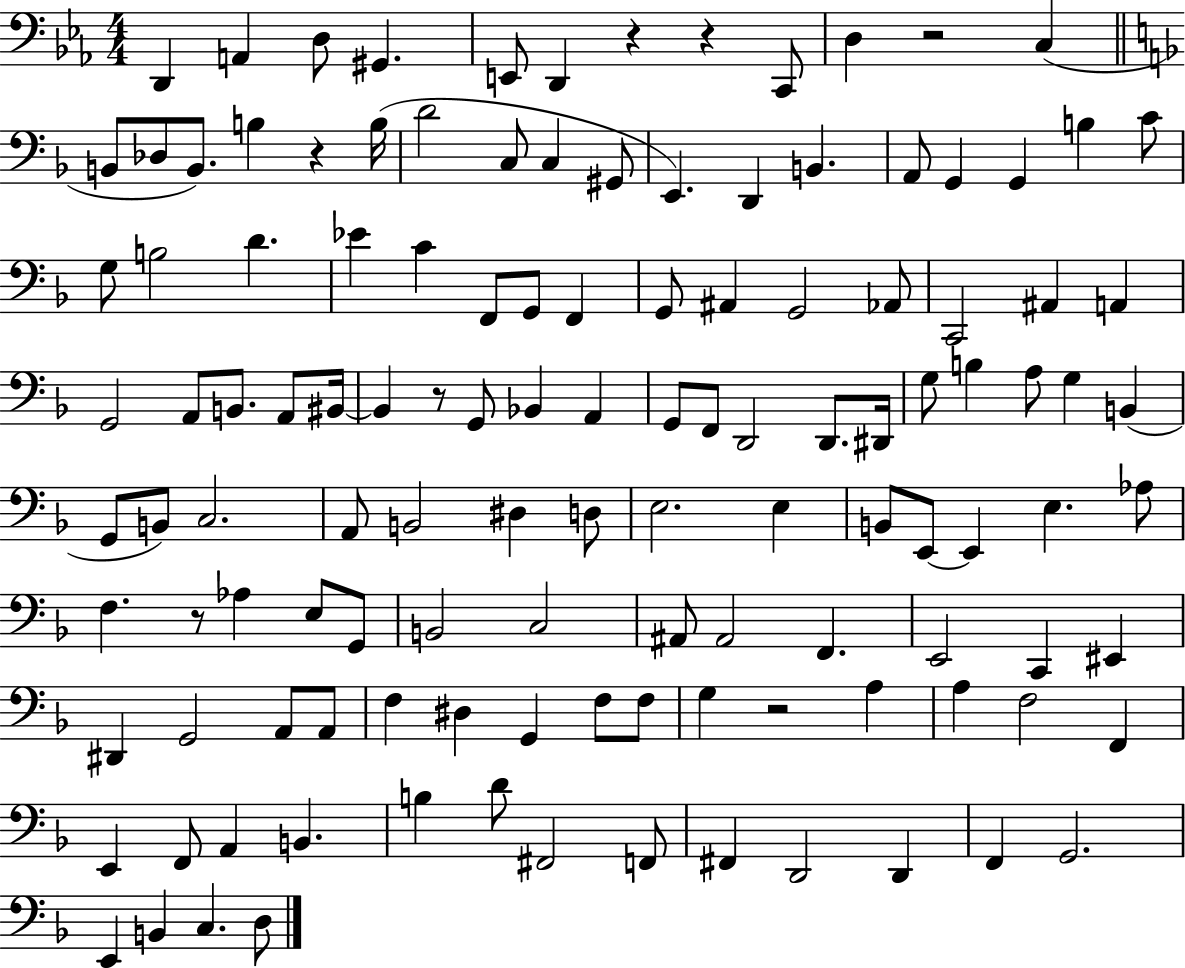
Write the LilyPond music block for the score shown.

{
  \clef bass
  \numericTimeSignature
  \time 4/4
  \key ees \major
  d,4 a,4 d8 gis,4. | e,8 d,4 r4 r4 c,8 | d4 r2 c4( | \bar "||" \break \key f \major b,8 des8 b,8.) b4 r4 b16( | d'2 c8 c4 gis,8 | e,4.) d,4 b,4. | a,8 g,4 g,4 b4 c'8 | \break g8 b2 d'4. | ees'4 c'4 f,8 g,8 f,4 | g,8 ais,4 g,2 aes,8 | c,2 ais,4 a,4 | \break g,2 a,8 b,8. a,8 bis,16~ | bis,4 r8 g,8 bes,4 a,4 | g,8 f,8 d,2 d,8. dis,16 | g8 b4 a8 g4 b,4( | \break g,8 b,8) c2. | a,8 b,2 dis4 d8 | e2. e4 | b,8 e,8~ e,4 e4. aes8 | \break f4. r8 aes4 e8 g,8 | b,2 c2 | ais,8 ais,2 f,4. | e,2 c,4 eis,4 | \break dis,4 g,2 a,8 a,8 | f4 dis4 g,4 f8 f8 | g4 r2 a4 | a4 f2 f,4 | \break e,4 f,8 a,4 b,4. | b4 d'8 fis,2 f,8 | fis,4 d,2 d,4 | f,4 g,2. | \break e,4 b,4 c4. d8 | \bar "|."
}